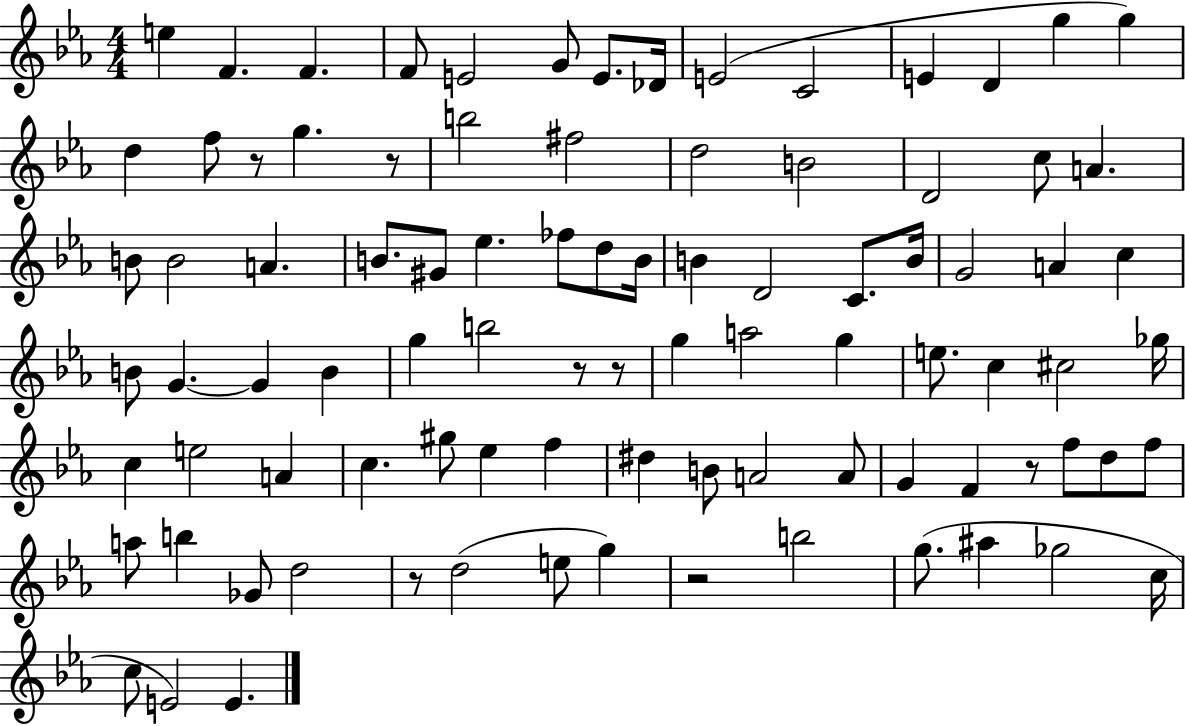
{
  \clef treble
  \numericTimeSignature
  \time 4/4
  \key ees \major
  e''4 f'4. f'4. | f'8 e'2 g'8 e'8. des'16 | e'2( c'2 | e'4 d'4 g''4 g''4) | \break d''4 f''8 r8 g''4. r8 | b''2 fis''2 | d''2 b'2 | d'2 c''8 a'4. | \break b'8 b'2 a'4. | b'8. gis'8 ees''4. fes''8 d''8 b'16 | b'4 d'2 c'8. b'16 | g'2 a'4 c''4 | \break b'8 g'4.~ g'4 b'4 | g''4 b''2 r8 r8 | g''4 a''2 g''4 | e''8. c''4 cis''2 ges''16 | \break c''4 e''2 a'4 | c''4. gis''8 ees''4 f''4 | dis''4 b'8 a'2 a'8 | g'4 f'4 r8 f''8 d''8 f''8 | \break a''8 b''4 ges'8 d''2 | r8 d''2( e''8 g''4) | r2 b''2 | g''8.( ais''4 ges''2 c''16 | \break c''8 e'2) e'4. | \bar "|."
}